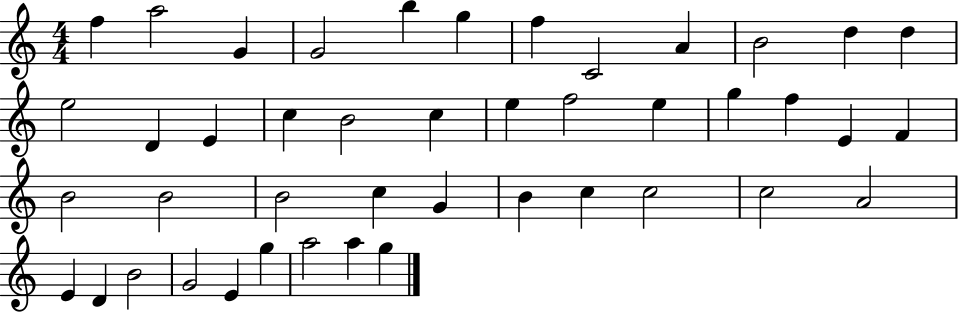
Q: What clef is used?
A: treble